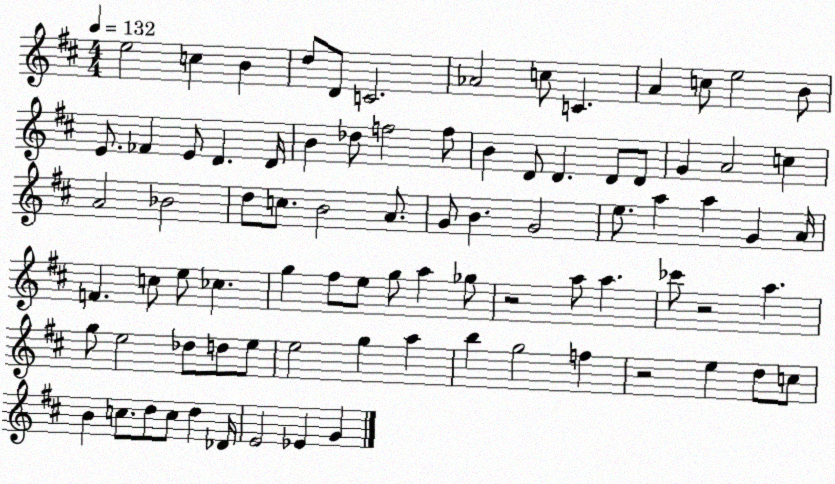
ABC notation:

X:1
T:
M:4/4
L:1/8
Q:1/4=132
K:D
e4 =c2 B2 | d D =C6 | _A4 =c =C3 | A2 =c e4 B |
E3/2 _F2 E D3 D/2 | B2 _d =f4 =f | B2 D D3 D D | G2 A4 =c2 |
A4 _B4 | d =c3/2 B4 A3/2 | G B3 G4 | e3/2 a2 a2 G2 A/2 |
=F3 =c e _c3 | g2 f e g a2 _g | z4 a a3 | _c' z4 a3 |
g e4 _d =d e | e4 g2 a2 | b2 g4 =f2 | z4 e2 d =c |
B2 =c3/2 d =c d2 _D/2 | E4 _E2 G2 |]